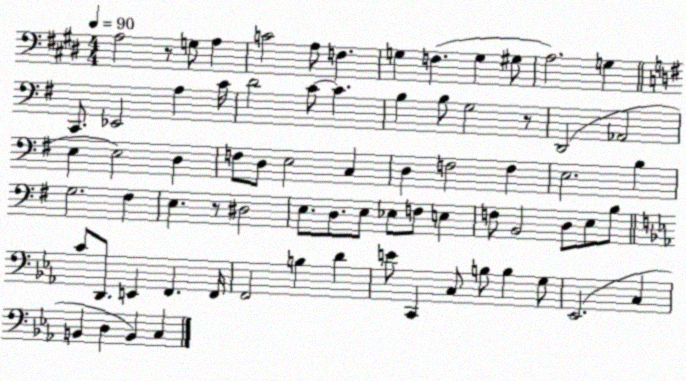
X:1
T:
M:4/4
L:1/8
Q:1/4=90
K:E clef=bass
A,4 z =G, A,2 | =C4 A, =F,3 | =G,2 (=F,3 =G,2 ^G, | A,6) =G,2 ||
K:G clef=bass
C,,3/2 _E,,4 A,2 C/2 | D4 C- C3 | B,2 B, G,4 z | (D,,4 _A,,4 |
E,2 E,4) D,2 | =F, D, E,4 C,2 | D,2 =F,4 =F,2 | E,6 B,2 |
G,6 F,2 | E,3 z ^D,4 | E,3/2 D,3/2 E, _E, =F, =E,2 | =F, B,,4 D, E, B, ||
K:Eb clef=bass
C D,,3/2 =E,,2 F,,3 F,,/2 | F,,4 =B,2 D2 | =E C,,2 C, =B, =B,2 G, | (E,,6 C,2 |
=B,,2 D,2 =B,,2) C,2 |]